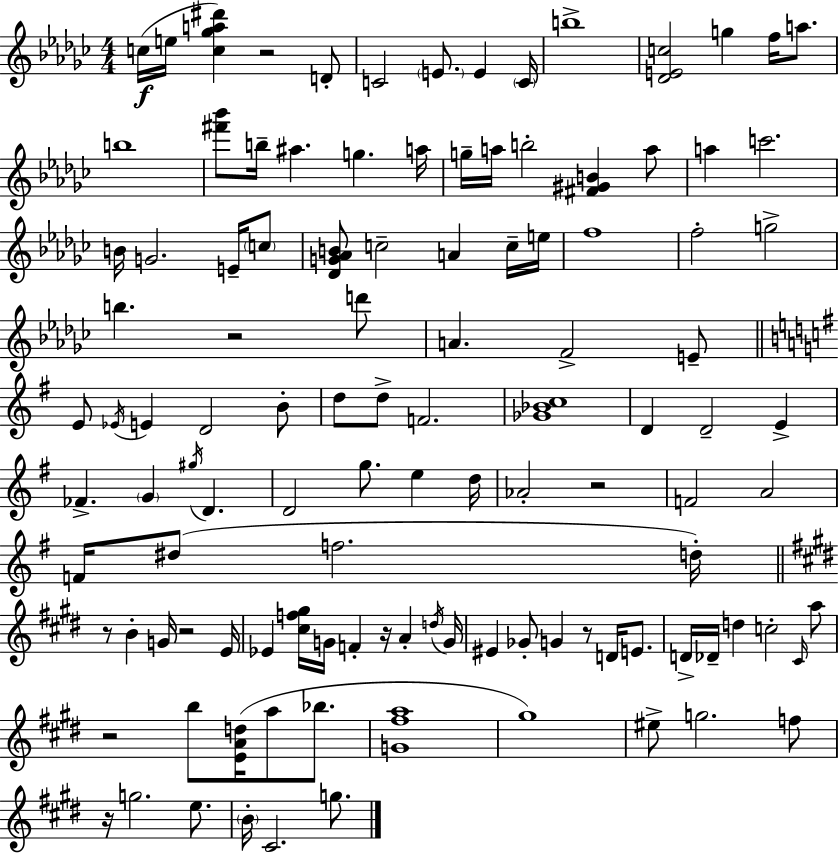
{
  \clef treble
  \numericTimeSignature
  \time 4/4
  \key ees \minor
  c''16(\f e''16 <c'' ges'' a'' dis'''>4) r2 d'8-. | c'2 \parenthesize e'8. e'4 \parenthesize c'16 | b''1-> | <des' e' c''>2 g''4 f''16 a''8. | \break b''1 | <fis''' bes'''>8 b''16-- ais''4. g''4. a''16 | g''16-- a''16 b''2-. <fis' gis' b'>4 a''8 | a''4 c'''2. | \break b'16 g'2. e'16-- \parenthesize c''8 | <des' g' aes' b'>8 c''2-- a'4 c''16-- e''16 | f''1 | f''2-. g''2-> | \break b''4. r2 d'''8 | a'4. f'2-> e'8-- | \bar "||" \break \key e \minor e'8 \acciaccatura { ees'16 } e'4 d'2 b'8-. | d''8 d''8-> f'2. | <ges' bes' c''>1 | d'4 d'2-- e'4-> | \break fes'4.-> \parenthesize g'4 \acciaccatura { gis''16 } d'4. | d'2 g''8. e''4 d''16 | aes'2-. r2 | f'2 a'2 | \break f'16 dis''8( f''2. d''16-.) | \bar "||" \break \key e \major r8 b'4-. g'16 r2 e'16 | ees'4 <cis'' f'' gis''>16 g'16 f'4-. r16 a'4-. \acciaccatura { d''16 } g'16 | eis'4 ges'8-. g'4 r8 d'16 e'8. | d'16-> des'16-- d''4 c''2-. \grace { cis'16 } a''8 | \break r2 b''8 <e' a' d''>16( a''8 bes''8. | <g' fis'' a''>1 | gis''1) | eis''8-> g''2. f''8 | \break r16 g''2. e''8. | \parenthesize b'16-. cis'2. g''8. | \bar "|."
}